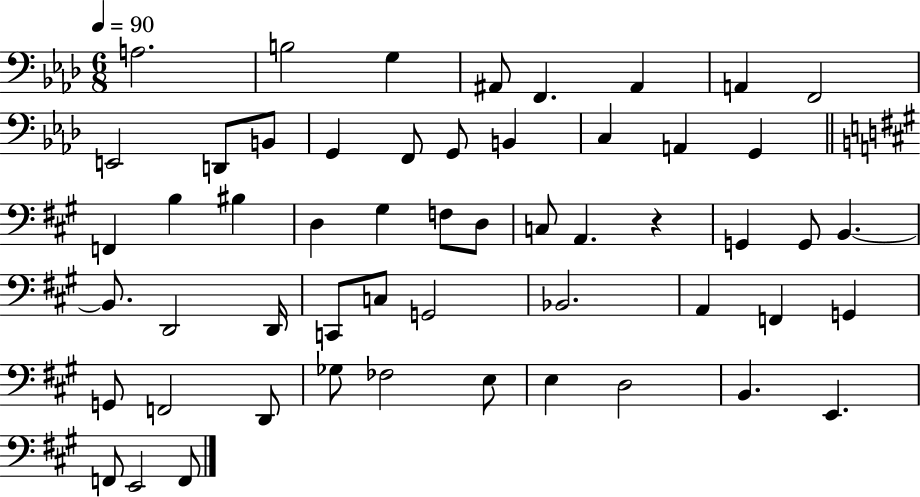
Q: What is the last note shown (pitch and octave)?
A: F2